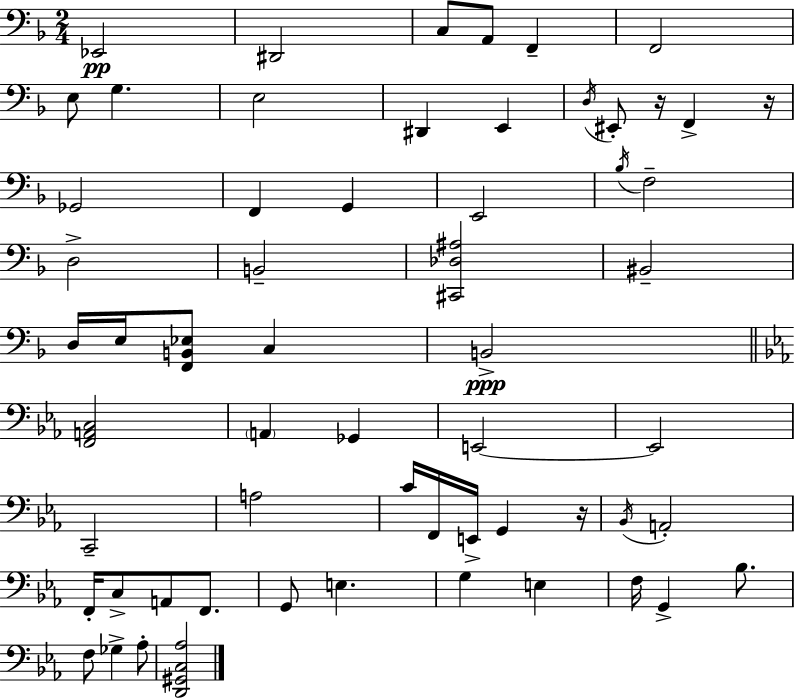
Eb2/h D#2/h C3/e A2/e F2/q F2/h E3/e G3/q. E3/h D#2/q E2/q {D3/s} E#2/e R/s F2/q R/s Gb2/h F2/q G2/q E2/h {Bb3/s} F3/h D3/h B2/h [C#2,Db3,A#3]/h B#2/h D3/s E3/s [F2,B2,Eb3]/e C3/q B2/h [F2,A2,C3]/h A2/q Gb2/q E2/h E2/h C2/h A3/h C4/s F2/s E2/s G2/q R/s {Bb2/s} A2/h F2/s C3/e A2/e F2/e. G2/e E3/q. G3/q E3/q F3/s G2/q Bb3/e. F3/e Gb3/q Ab3/e [D2,G#2,C3,Ab3]/h